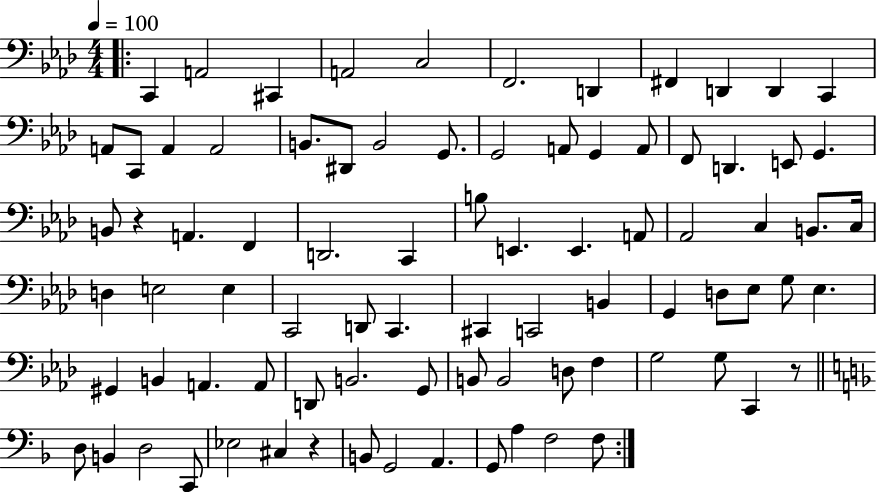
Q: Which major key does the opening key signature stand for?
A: Ab major